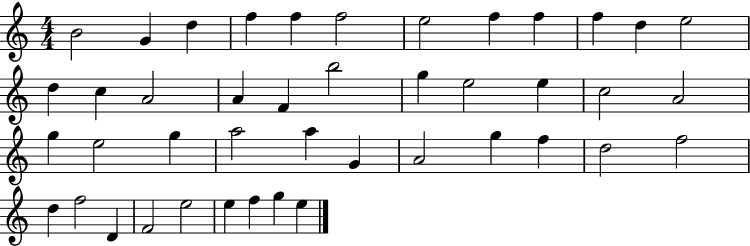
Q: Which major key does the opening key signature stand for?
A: C major